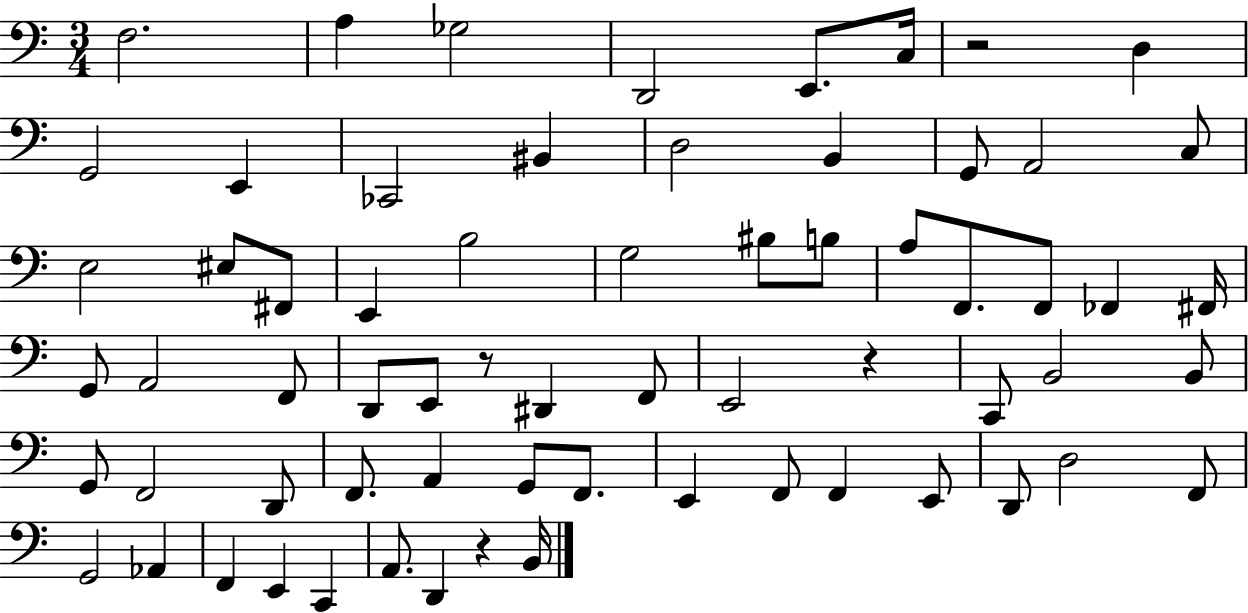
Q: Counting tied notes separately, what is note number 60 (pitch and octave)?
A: A2